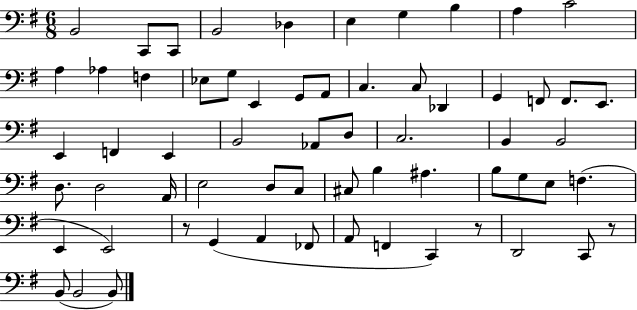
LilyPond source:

{
  \clef bass
  \numericTimeSignature
  \time 6/8
  \key g \major
  b,2 c,8 c,8 | b,2 des4 | e4 g4 b4 | a4 c'2 | \break a4 aes4 f4 | ees8 g8 e,4 g,8 a,8 | c4. c8 des,4 | g,4 f,8 f,8. e,8. | \break e,4 f,4 e,4 | b,2 aes,8 d8 | c2. | b,4 b,2 | \break d8. d2 a,16 | e2 d8 c8 | cis8 b4 ais4. | b8 g8 e8 f4.( | \break e,4 e,2) | r8 g,4( a,4 fes,8 | a,8 f,4 c,4) r8 | d,2 c,8 r8 | \break b,8( b,2 b,8) | \bar "|."
}